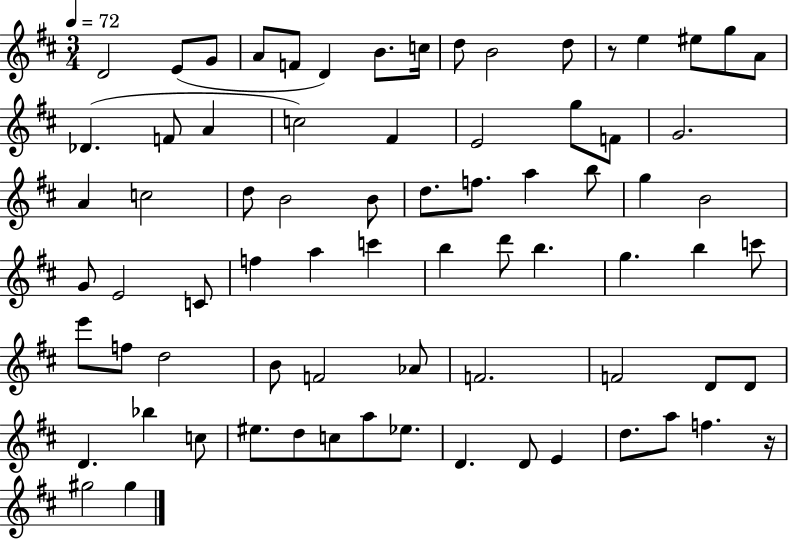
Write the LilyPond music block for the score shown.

{
  \clef treble
  \numericTimeSignature
  \time 3/4
  \key d \major
  \tempo 4 = 72
  d'2 e'8( g'8 | a'8 f'8 d'4) b'8. c''16 | d''8 b'2 d''8 | r8 e''4 eis''8 g''8 a'8 | \break des'4.( f'8 a'4 | c''2) fis'4 | e'2 g''8 f'8 | g'2. | \break a'4 c''2 | d''8 b'2 b'8 | d''8. f''8. a''4 b''8 | g''4 b'2 | \break g'8 e'2 c'8 | f''4 a''4 c'''4 | b''4 d'''8 b''4. | g''4. b''4 c'''8 | \break e'''8 f''8 d''2 | b'8 f'2 aes'8 | f'2. | f'2 d'8 d'8 | \break d'4. bes''4 c''8 | eis''8. d''8 c''8 a''8 ees''8. | d'4. d'8 e'4 | d''8. a''8 f''4. r16 | \break gis''2 gis''4 | \bar "|."
}